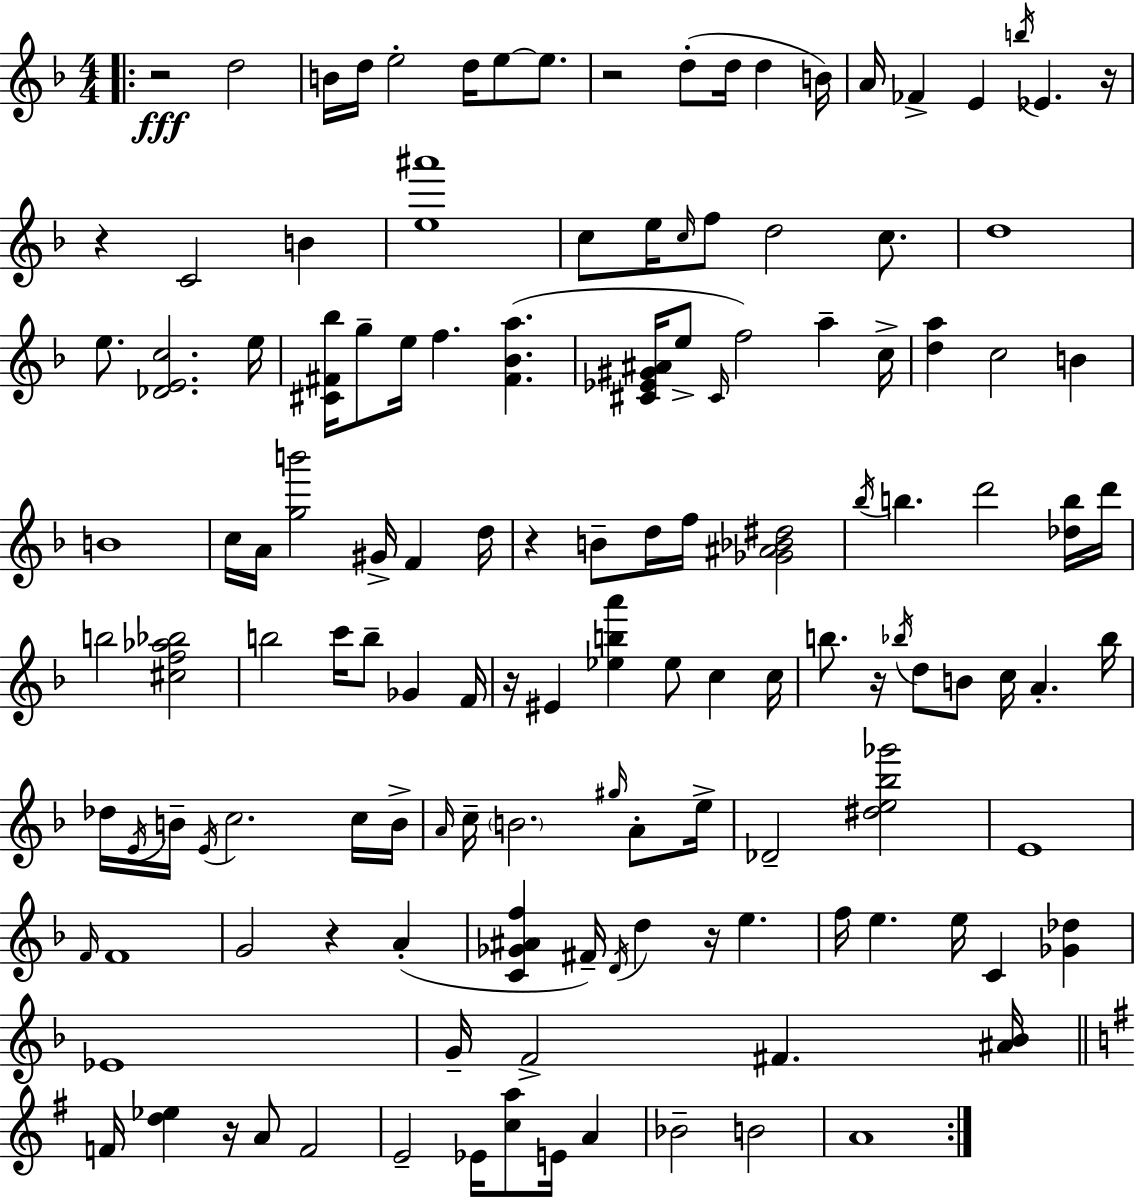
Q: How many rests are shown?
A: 10